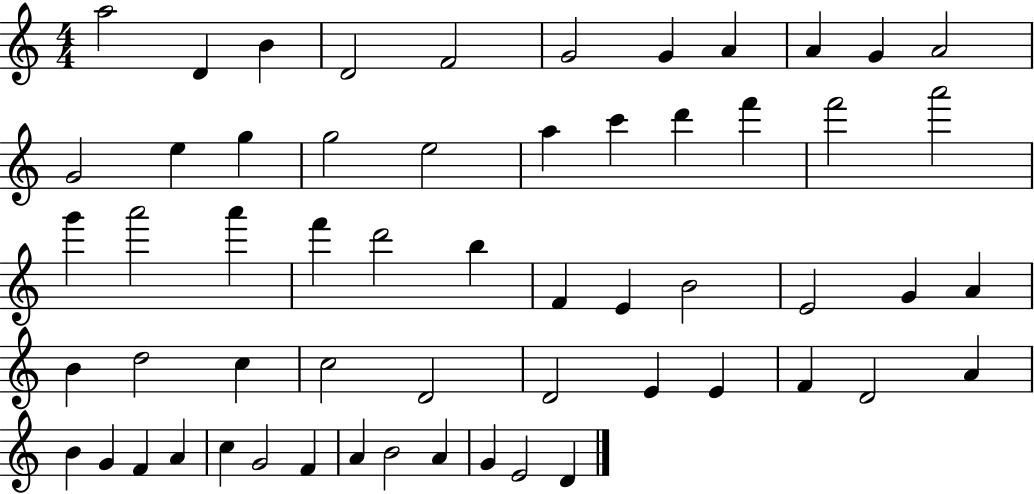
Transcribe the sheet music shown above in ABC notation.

X:1
T:
M:4/4
L:1/8
K:C
a4 D2 B2 | D4 F4 | G4 G2 A2 | A2 G2 A4 |
G4 e2 g2 | g4 e4 | a2 c'2 d'2 f'2 | f'4 a'4 |
g'2 a'4 a'2 | f'2 d'4 b2 | F2 E2 B4 | E4 G2 A2 |
B2 d4 c2 | c4 D4 | D4 E2 E2 | F2 D4 A2 |
B2 G2 F2 A2 | c2 G4 F2 | A2 B4 A2 | G2 E4 D2 |]